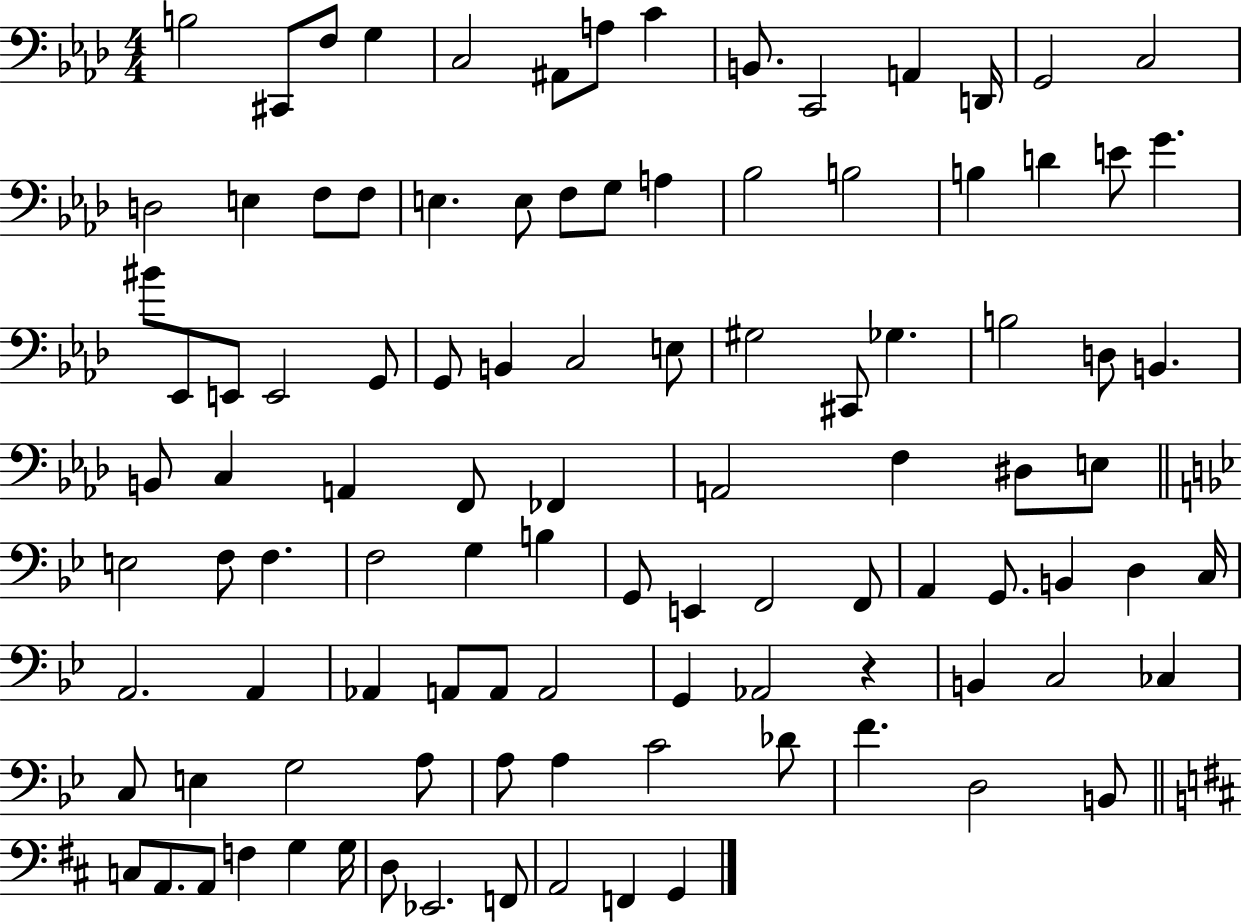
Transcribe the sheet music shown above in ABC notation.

X:1
T:
M:4/4
L:1/8
K:Ab clef=bass
=B,4 ^C,, F, G,2 | C,4 ^A,, =A, C2 | =B,,3/2 C,,4 =A,,2 =D,,/2 | G,,4 C,4 |
=D,4 =E,2 F, F, | =E,3 =E, F, G, =A,2 | B,4 =B,4 | =B,2 =D2 =E G3 |
^B E,, =E,, =E,,4 G,, | G,, =B,,2 C,4 =E, | ^G,4 ^C,, _G,3 | =B,4 =D, =B,,3 |
=B,, C,2 =A,,2 F,, _F,,2 | =A,,4 F,2 ^D, =E, ||
K:Bb clef=bass
=E,4 F, F,3 | F,4 G,2 =B,2 | G,, =E,,2 F,,4 F,, | A,,2 G,,3/2 =B,,2 D,2 C,/2 |
A,,6 A,,2 | _A,,2 =A,, =A,, =A,,4 | G,,2 _A,,4 z2 | =B,,2 C,4 _C,2 |
C, =E,2 G,4 A, | A, A,2 C4 _D | F3 D,4 =B,, ||
K:D clef=bass
=C, A,,3/2 A,, =F,2 G,2 G,/2 | D, _E,,6 =F,, | A,,4 =F,,2 G,,2 |]